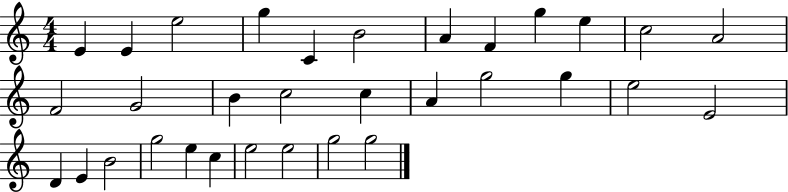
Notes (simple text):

E4/q E4/q E5/h G5/q C4/q B4/h A4/q F4/q G5/q E5/q C5/h A4/h F4/h G4/h B4/q C5/h C5/q A4/q G5/h G5/q E5/h E4/h D4/q E4/q B4/h G5/h E5/q C5/q E5/h E5/h G5/h G5/h